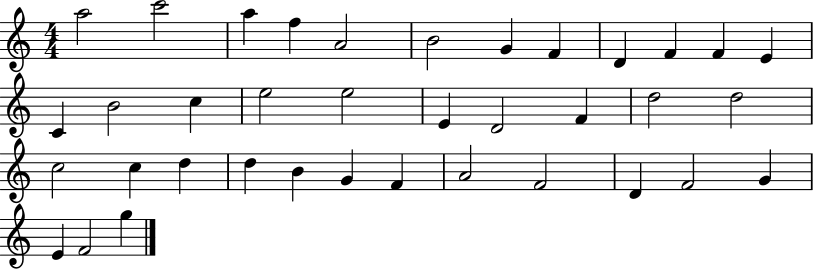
A5/h C6/h A5/q F5/q A4/h B4/h G4/q F4/q D4/q F4/q F4/q E4/q C4/q B4/h C5/q E5/h E5/h E4/q D4/h F4/q D5/h D5/h C5/h C5/q D5/q D5/q B4/q G4/q F4/q A4/h F4/h D4/q F4/h G4/q E4/q F4/h G5/q